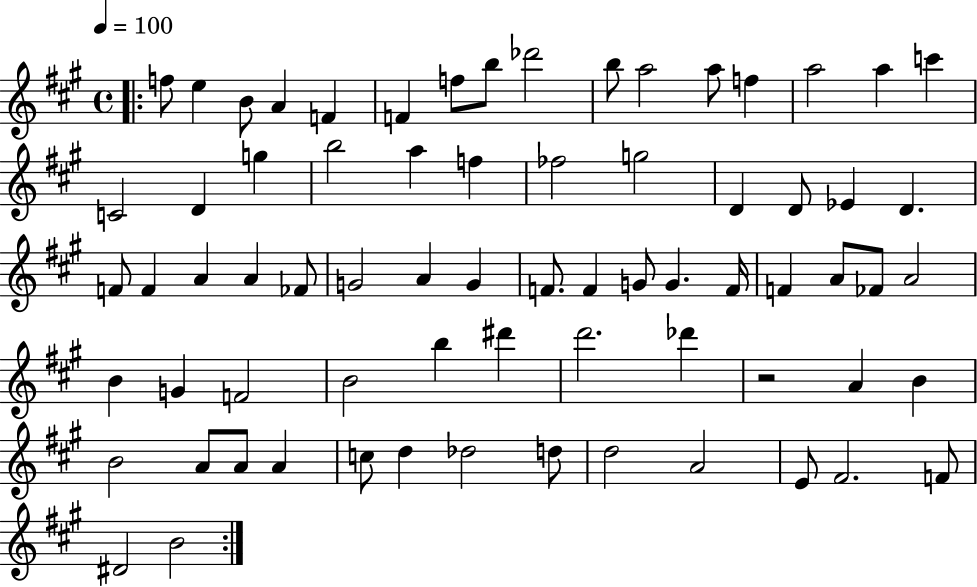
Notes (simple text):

F5/e E5/q B4/e A4/q F4/q F4/q F5/e B5/e Db6/h B5/e A5/h A5/e F5/q A5/h A5/q C6/q C4/h D4/q G5/q B5/h A5/q F5/q Fb5/h G5/h D4/q D4/e Eb4/q D4/q. F4/e F4/q A4/q A4/q Fb4/e G4/h A4/q G4/q F4/e. F4/q G4/e G4/q. F4/s F4/q A4/e Fb4/e A4/h B4/q G4/q F4/h B4/h B5/q D#6/q D6/h. Db6/q R/h A4/q B4/q B4/h A4/e A4/e A4/q C5/e D5/q Db5/h D5/e D5/h A4/h E4/e F#4/h. F4/e D#4/h B4/h